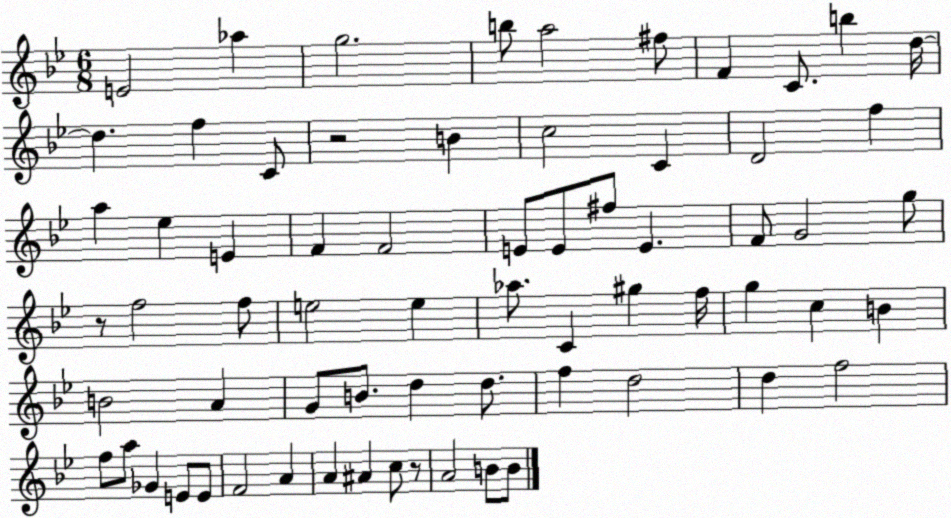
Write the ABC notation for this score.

X:1
T:
M:6/8
L:1/8
K:Bb
=E4 _a2 | g6 | =b a4 ^f | F2 C3/2 =b2 d/2- |
d3 f2 C | z4 =B2 | c4 C2 | D4 f2 |
a2 e2 =E2 | F2 F4 | =E =E ^f =E3 | F G4 g |
z f4 f | =e4 =e2 | _a3/2 C2 ^g2 f/2 | g2 c2 =B2 |
=B4 A2 | G =B3/2 d2 d3/2 | f2 d4 | d2 f4 |
f a _G2 =E =E | F4 A2 | A2 ^A2 c z | A4 =B =B |]